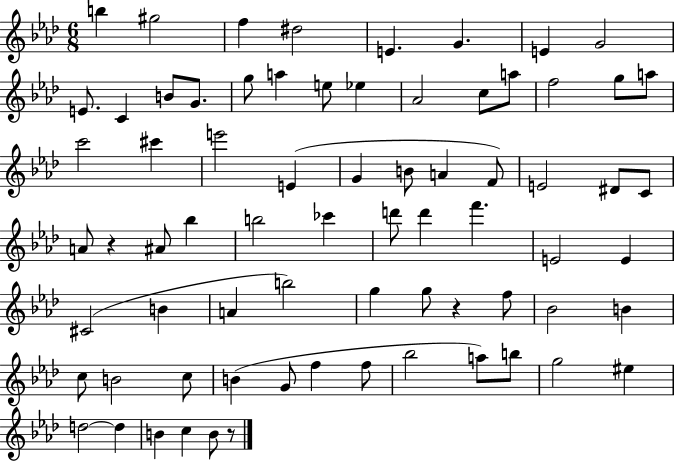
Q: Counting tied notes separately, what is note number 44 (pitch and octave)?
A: C#4